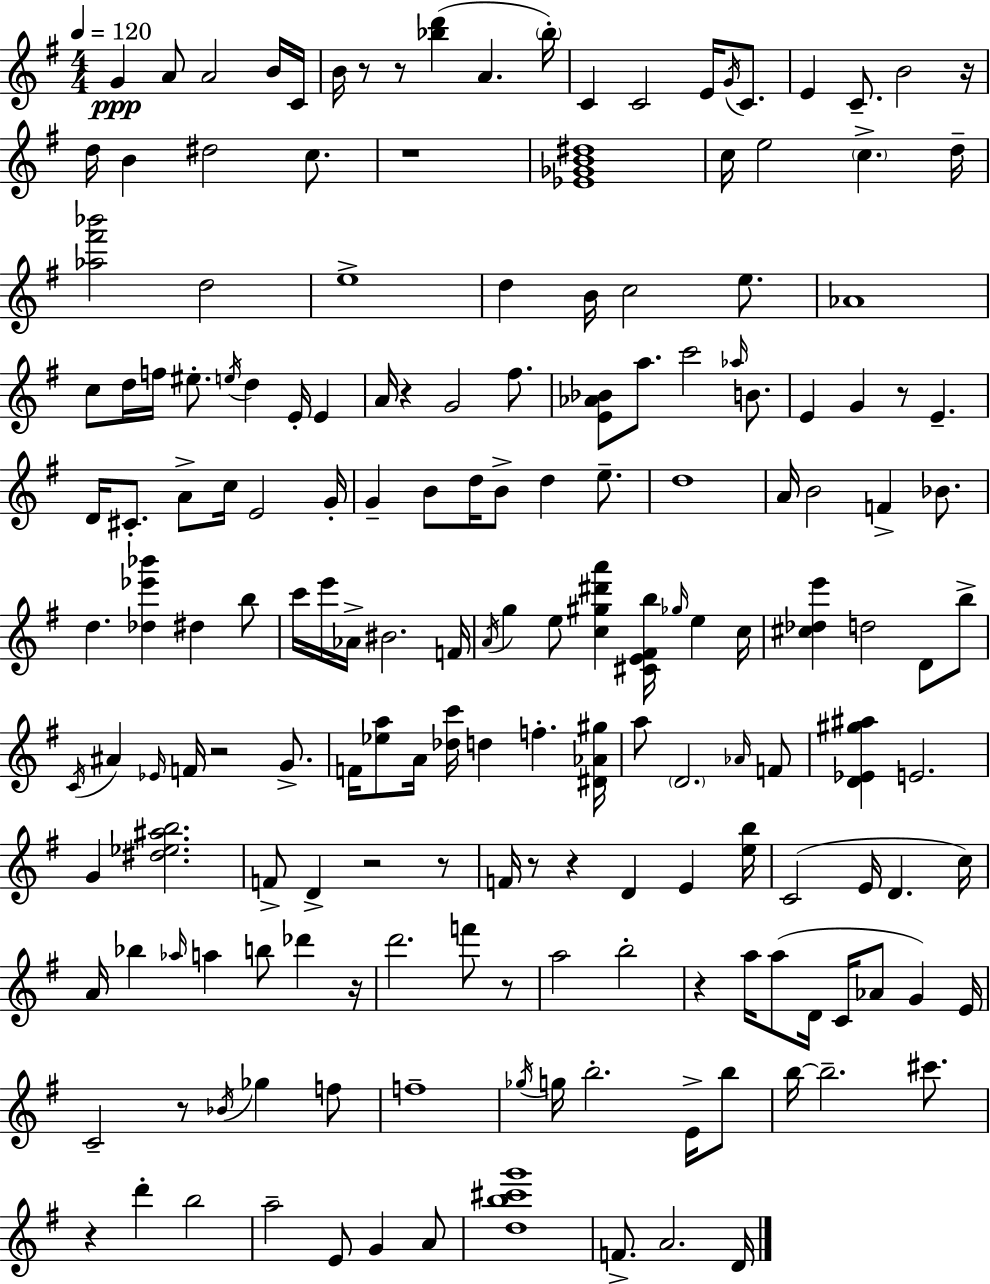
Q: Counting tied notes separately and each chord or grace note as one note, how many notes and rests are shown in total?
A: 177